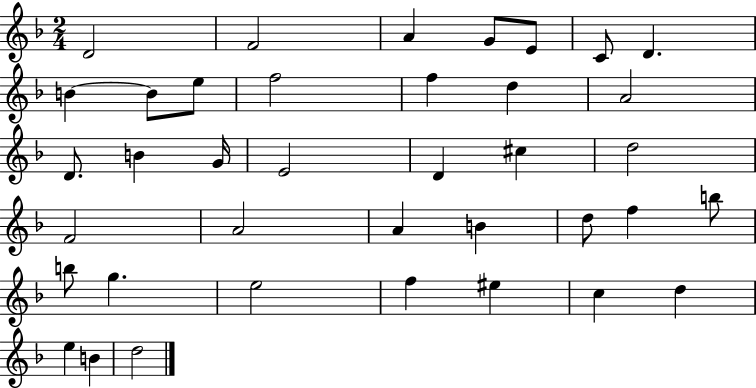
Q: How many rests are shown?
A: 0